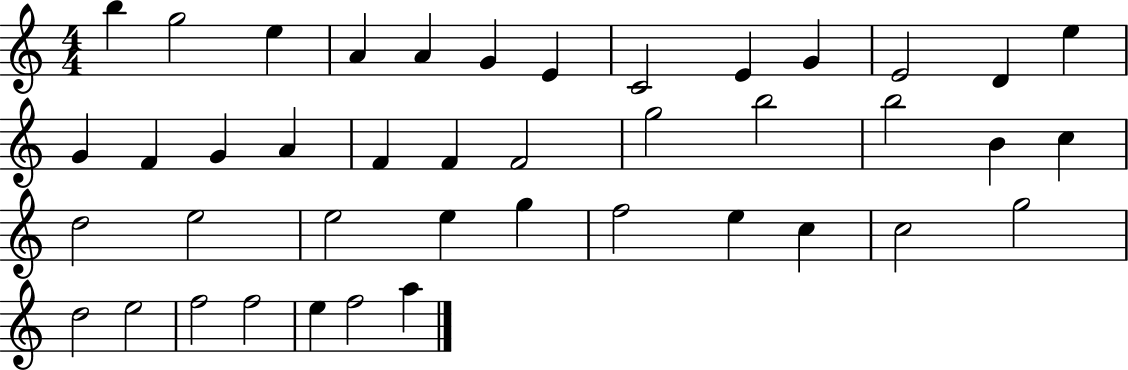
B5/q G5/h E5/q A4/q A4/q G4/q E4/q C4/h E4/q G4/q E4/h D4/q E5/q G4/q F4/q G4/q A4/q F4/q F4/q F4/h G5/h B5/h B5/h B4/q C5/q D5/h E5/h E5/h E5/q G5/q F5/h E5/q C5/q C5/h G5/h D5/h E5/h F5/h F5/h E5/q F5/h A5/q